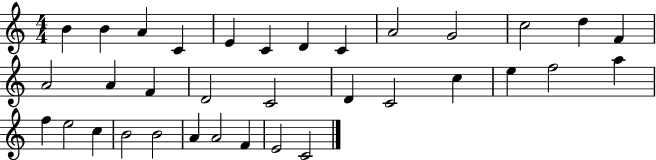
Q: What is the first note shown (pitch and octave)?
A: B4